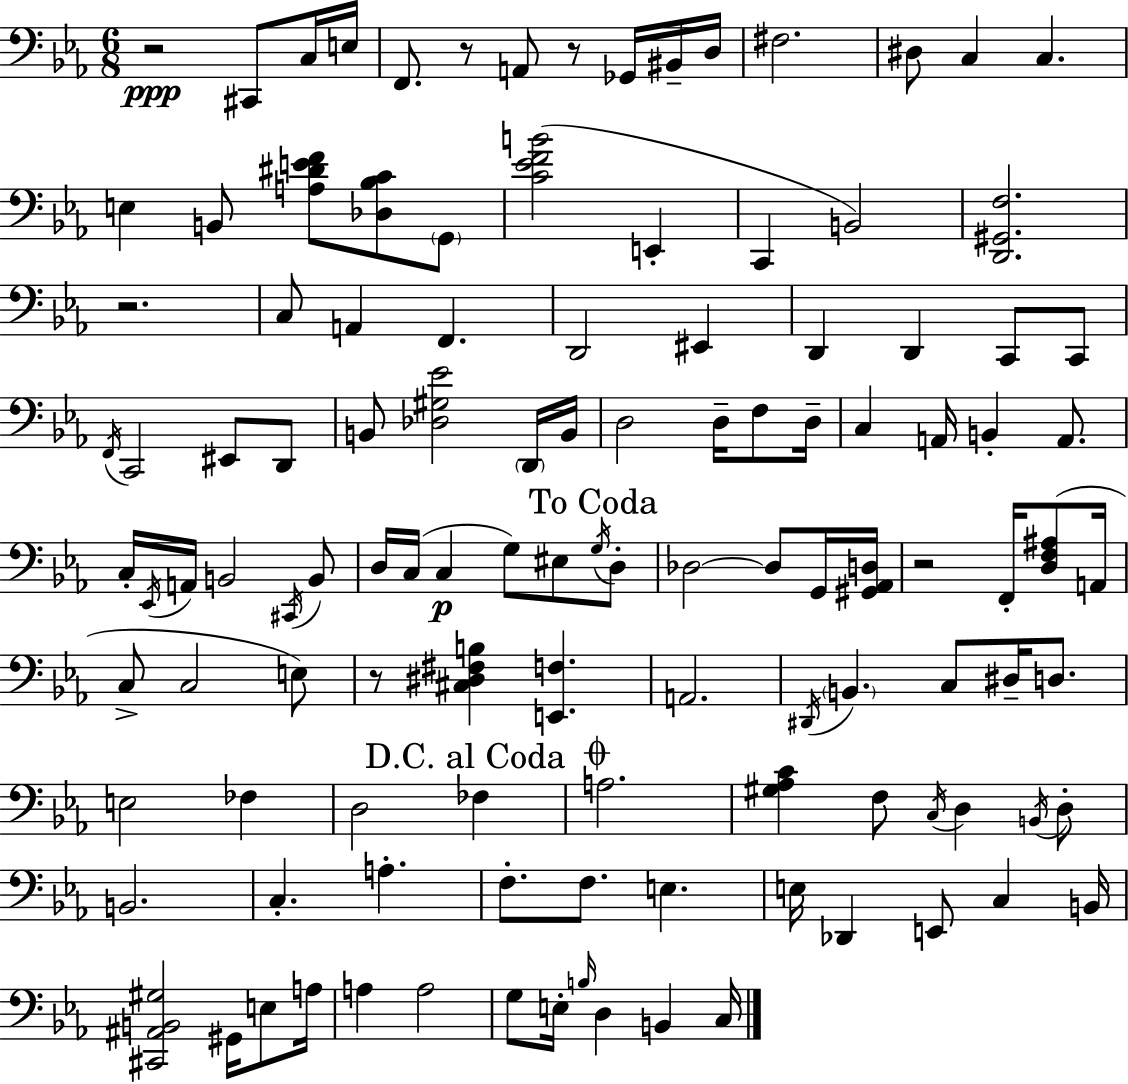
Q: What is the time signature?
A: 6/8